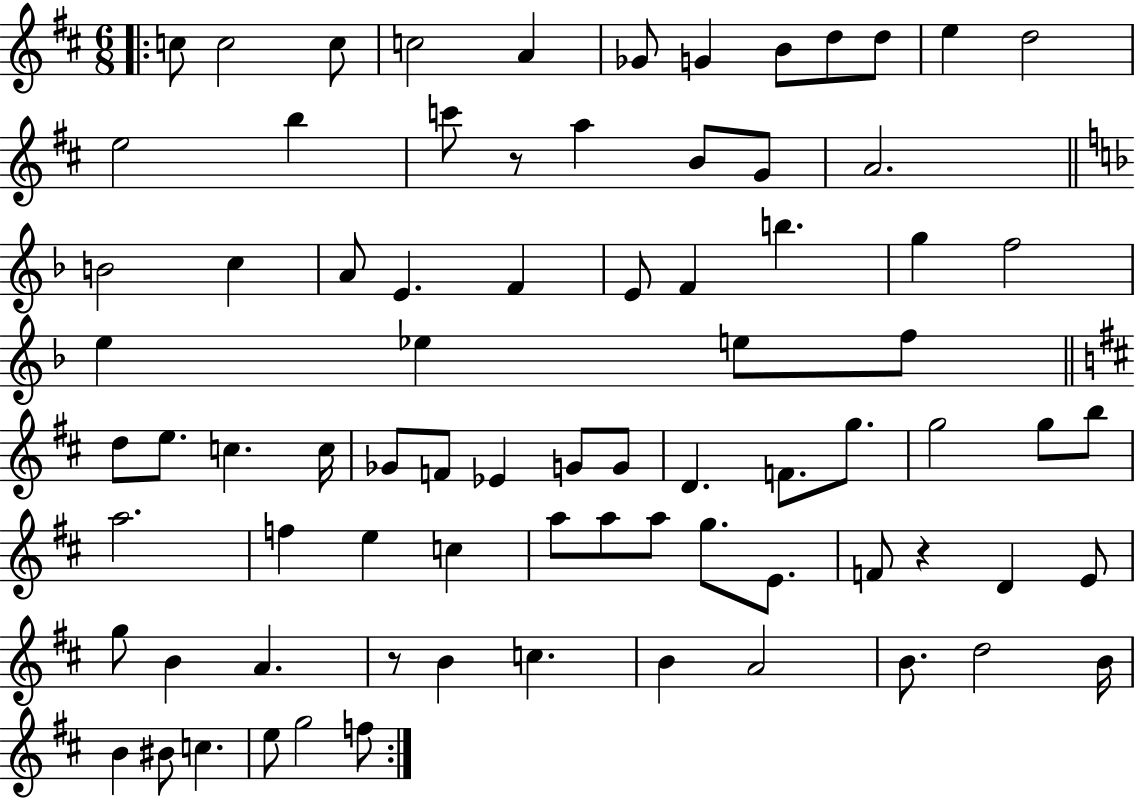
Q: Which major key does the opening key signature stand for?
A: D major